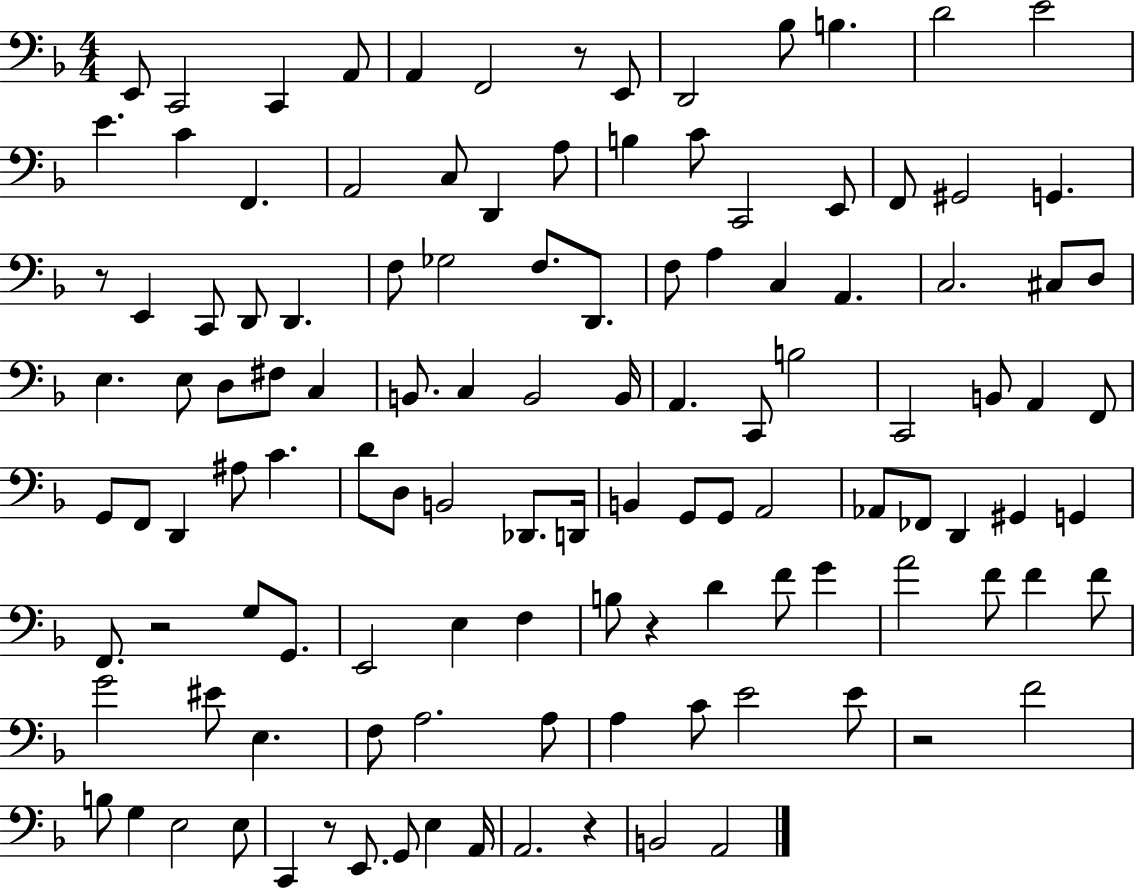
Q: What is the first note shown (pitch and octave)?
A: E2